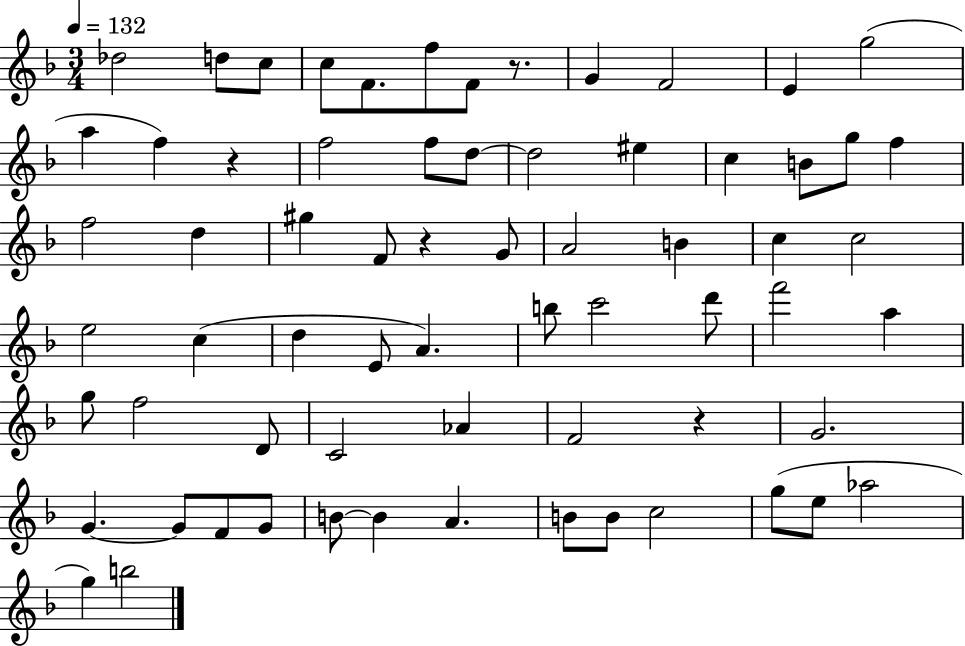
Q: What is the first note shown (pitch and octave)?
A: Db5